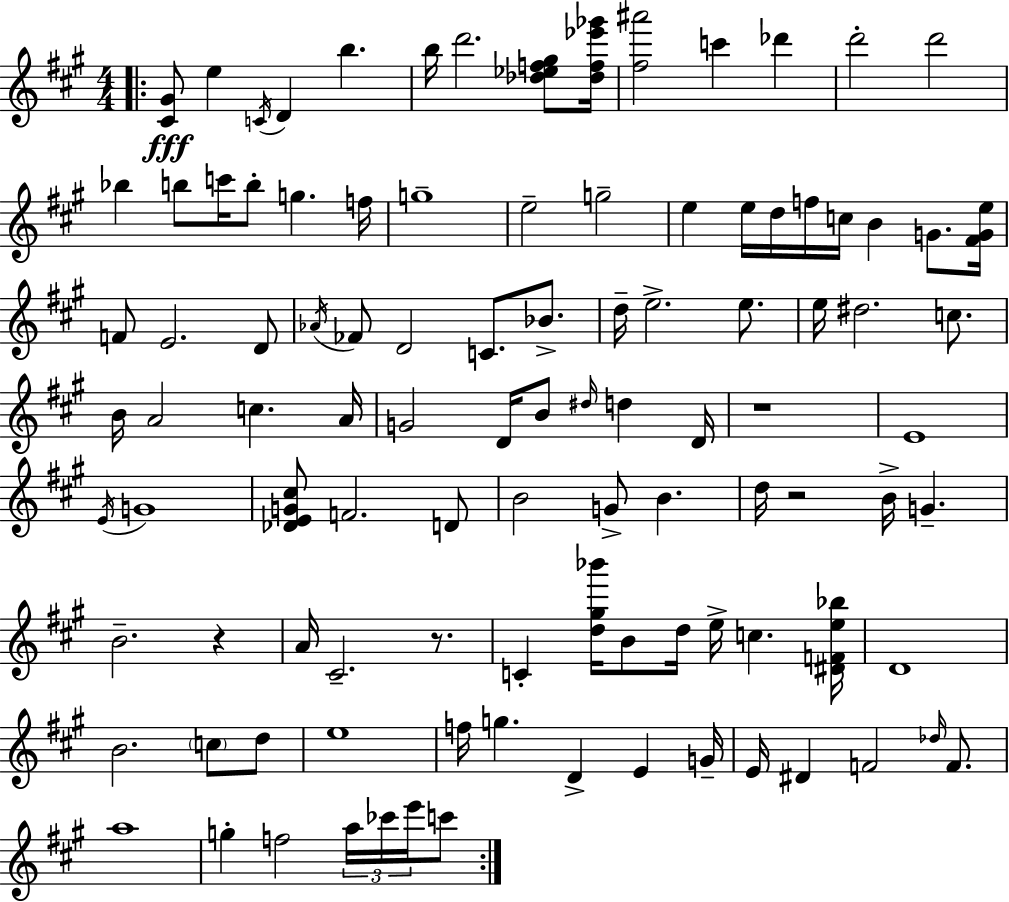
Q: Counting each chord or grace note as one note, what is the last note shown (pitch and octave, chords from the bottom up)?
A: C6